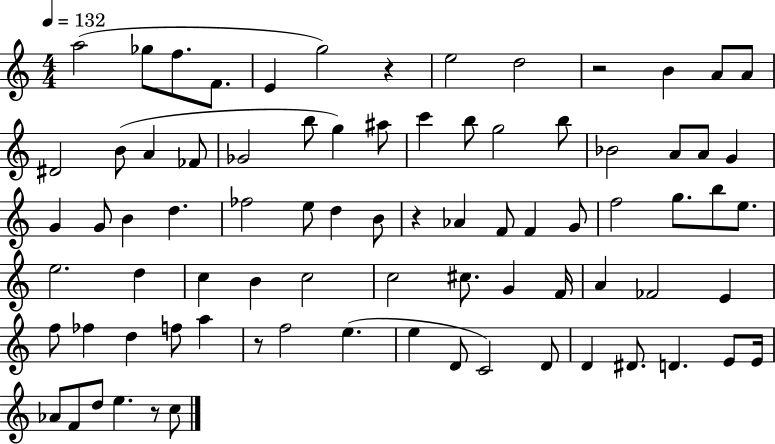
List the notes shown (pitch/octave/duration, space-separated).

A5/h Gb5/e F5/e. F4/e. E4/q G5/h R/q E5/h D5/h R/h B4/q A4/e A4/e D#4/h B4/e A4/q Fb4/e Gb4/h B5/e G5/q A#5/e C6/q B5/e G5/h B5/e Bb4/h A4/e A4/e G4/q G4/q G4/e B4/q D5/q. Fb5/h E5/e D5/q B4/e R/q Ab4/q F4/e F4/q G4/e F5/h G5/e. B5/e E5/e. E5/h. D5/q C5/q B4/q C5/h C5/h C#5/e. G4/q F4/s A4/q Fb4/h E4/q F5/e Fb5/q D5/q F5/e A5/q R/e F5/h E5/q. E5/q D4/e C4/h D4/e D4/q D#4/e. D4/q. E4/e E4/s Ab4/e F4/e D5/e E5/q. R/e C5/e